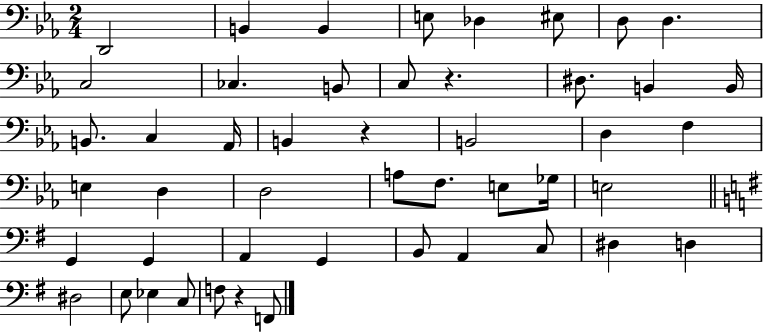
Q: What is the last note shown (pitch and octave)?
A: F2